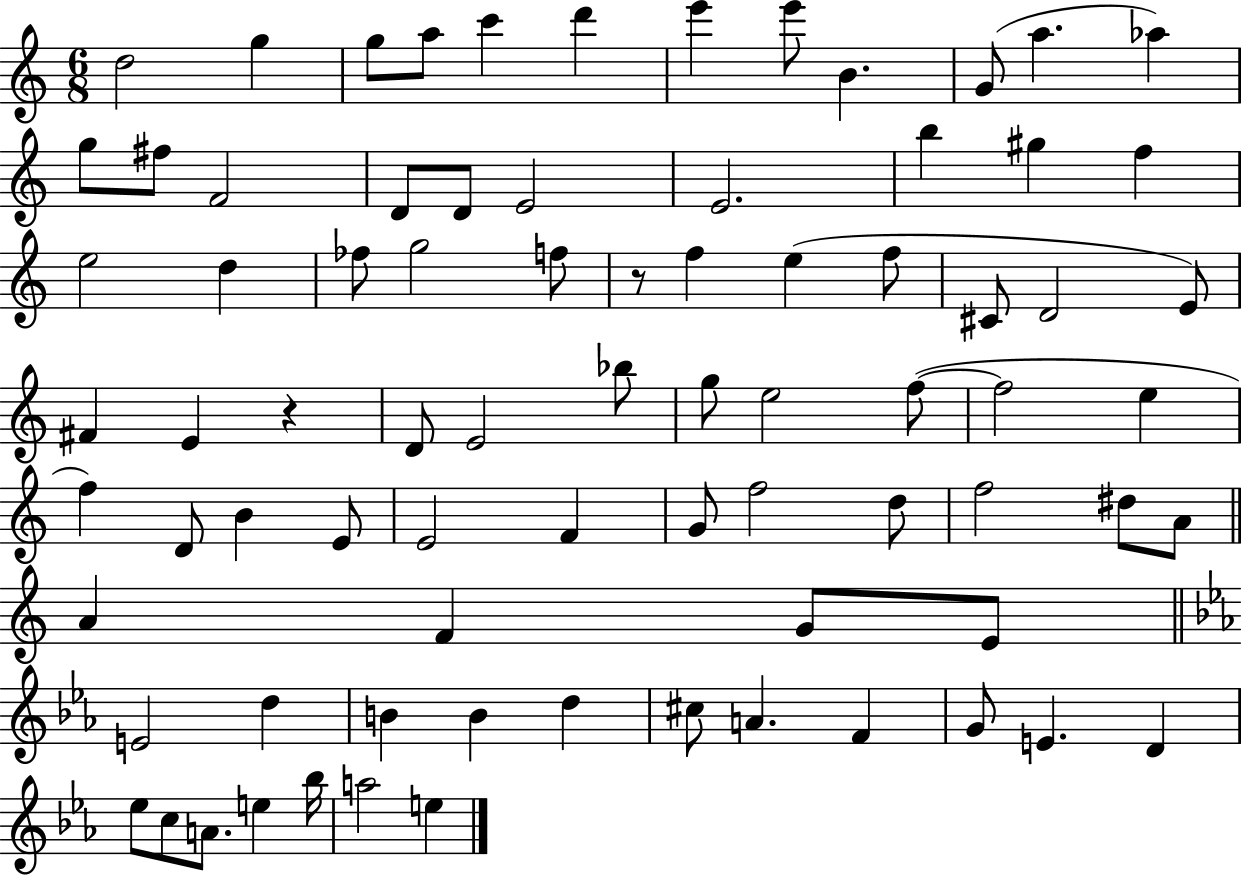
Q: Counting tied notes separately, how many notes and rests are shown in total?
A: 79